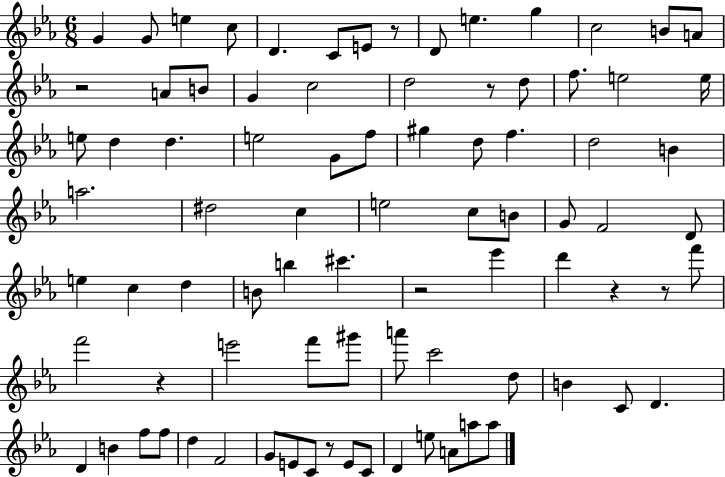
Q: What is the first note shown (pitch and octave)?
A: G4